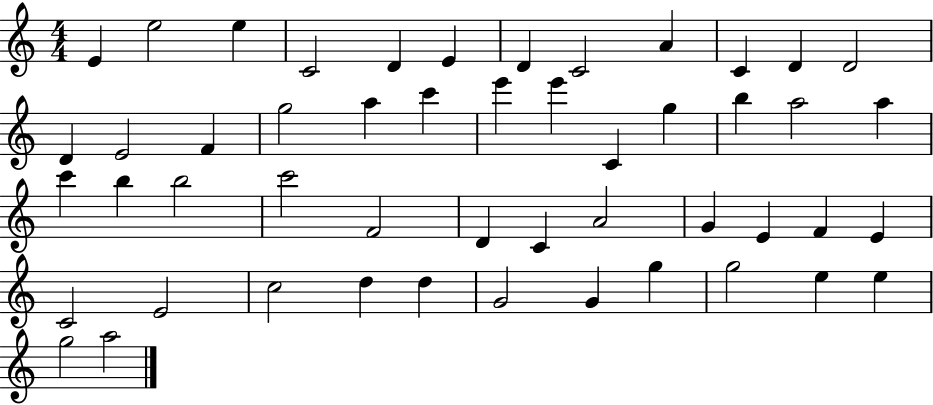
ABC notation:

X:1
T:
M:4/4
L:1/8
K:C
E2 e4 e2 | C4 D2 E2 | D2 C4 A2 | C2 D2 D4 |
D2 E4 F2 | g4 a2 c'2 | e'2 e'2 C2 g2 | b2 a4 a2 |
c'2 b2 b4 | c'4 F4 | D2 C2 A4 | G2 E2 F2 E2 |
C4 E4 | c4 d2 d2 | G4 G2 g2 | g4 e2 e2 |
g4 a4 |]